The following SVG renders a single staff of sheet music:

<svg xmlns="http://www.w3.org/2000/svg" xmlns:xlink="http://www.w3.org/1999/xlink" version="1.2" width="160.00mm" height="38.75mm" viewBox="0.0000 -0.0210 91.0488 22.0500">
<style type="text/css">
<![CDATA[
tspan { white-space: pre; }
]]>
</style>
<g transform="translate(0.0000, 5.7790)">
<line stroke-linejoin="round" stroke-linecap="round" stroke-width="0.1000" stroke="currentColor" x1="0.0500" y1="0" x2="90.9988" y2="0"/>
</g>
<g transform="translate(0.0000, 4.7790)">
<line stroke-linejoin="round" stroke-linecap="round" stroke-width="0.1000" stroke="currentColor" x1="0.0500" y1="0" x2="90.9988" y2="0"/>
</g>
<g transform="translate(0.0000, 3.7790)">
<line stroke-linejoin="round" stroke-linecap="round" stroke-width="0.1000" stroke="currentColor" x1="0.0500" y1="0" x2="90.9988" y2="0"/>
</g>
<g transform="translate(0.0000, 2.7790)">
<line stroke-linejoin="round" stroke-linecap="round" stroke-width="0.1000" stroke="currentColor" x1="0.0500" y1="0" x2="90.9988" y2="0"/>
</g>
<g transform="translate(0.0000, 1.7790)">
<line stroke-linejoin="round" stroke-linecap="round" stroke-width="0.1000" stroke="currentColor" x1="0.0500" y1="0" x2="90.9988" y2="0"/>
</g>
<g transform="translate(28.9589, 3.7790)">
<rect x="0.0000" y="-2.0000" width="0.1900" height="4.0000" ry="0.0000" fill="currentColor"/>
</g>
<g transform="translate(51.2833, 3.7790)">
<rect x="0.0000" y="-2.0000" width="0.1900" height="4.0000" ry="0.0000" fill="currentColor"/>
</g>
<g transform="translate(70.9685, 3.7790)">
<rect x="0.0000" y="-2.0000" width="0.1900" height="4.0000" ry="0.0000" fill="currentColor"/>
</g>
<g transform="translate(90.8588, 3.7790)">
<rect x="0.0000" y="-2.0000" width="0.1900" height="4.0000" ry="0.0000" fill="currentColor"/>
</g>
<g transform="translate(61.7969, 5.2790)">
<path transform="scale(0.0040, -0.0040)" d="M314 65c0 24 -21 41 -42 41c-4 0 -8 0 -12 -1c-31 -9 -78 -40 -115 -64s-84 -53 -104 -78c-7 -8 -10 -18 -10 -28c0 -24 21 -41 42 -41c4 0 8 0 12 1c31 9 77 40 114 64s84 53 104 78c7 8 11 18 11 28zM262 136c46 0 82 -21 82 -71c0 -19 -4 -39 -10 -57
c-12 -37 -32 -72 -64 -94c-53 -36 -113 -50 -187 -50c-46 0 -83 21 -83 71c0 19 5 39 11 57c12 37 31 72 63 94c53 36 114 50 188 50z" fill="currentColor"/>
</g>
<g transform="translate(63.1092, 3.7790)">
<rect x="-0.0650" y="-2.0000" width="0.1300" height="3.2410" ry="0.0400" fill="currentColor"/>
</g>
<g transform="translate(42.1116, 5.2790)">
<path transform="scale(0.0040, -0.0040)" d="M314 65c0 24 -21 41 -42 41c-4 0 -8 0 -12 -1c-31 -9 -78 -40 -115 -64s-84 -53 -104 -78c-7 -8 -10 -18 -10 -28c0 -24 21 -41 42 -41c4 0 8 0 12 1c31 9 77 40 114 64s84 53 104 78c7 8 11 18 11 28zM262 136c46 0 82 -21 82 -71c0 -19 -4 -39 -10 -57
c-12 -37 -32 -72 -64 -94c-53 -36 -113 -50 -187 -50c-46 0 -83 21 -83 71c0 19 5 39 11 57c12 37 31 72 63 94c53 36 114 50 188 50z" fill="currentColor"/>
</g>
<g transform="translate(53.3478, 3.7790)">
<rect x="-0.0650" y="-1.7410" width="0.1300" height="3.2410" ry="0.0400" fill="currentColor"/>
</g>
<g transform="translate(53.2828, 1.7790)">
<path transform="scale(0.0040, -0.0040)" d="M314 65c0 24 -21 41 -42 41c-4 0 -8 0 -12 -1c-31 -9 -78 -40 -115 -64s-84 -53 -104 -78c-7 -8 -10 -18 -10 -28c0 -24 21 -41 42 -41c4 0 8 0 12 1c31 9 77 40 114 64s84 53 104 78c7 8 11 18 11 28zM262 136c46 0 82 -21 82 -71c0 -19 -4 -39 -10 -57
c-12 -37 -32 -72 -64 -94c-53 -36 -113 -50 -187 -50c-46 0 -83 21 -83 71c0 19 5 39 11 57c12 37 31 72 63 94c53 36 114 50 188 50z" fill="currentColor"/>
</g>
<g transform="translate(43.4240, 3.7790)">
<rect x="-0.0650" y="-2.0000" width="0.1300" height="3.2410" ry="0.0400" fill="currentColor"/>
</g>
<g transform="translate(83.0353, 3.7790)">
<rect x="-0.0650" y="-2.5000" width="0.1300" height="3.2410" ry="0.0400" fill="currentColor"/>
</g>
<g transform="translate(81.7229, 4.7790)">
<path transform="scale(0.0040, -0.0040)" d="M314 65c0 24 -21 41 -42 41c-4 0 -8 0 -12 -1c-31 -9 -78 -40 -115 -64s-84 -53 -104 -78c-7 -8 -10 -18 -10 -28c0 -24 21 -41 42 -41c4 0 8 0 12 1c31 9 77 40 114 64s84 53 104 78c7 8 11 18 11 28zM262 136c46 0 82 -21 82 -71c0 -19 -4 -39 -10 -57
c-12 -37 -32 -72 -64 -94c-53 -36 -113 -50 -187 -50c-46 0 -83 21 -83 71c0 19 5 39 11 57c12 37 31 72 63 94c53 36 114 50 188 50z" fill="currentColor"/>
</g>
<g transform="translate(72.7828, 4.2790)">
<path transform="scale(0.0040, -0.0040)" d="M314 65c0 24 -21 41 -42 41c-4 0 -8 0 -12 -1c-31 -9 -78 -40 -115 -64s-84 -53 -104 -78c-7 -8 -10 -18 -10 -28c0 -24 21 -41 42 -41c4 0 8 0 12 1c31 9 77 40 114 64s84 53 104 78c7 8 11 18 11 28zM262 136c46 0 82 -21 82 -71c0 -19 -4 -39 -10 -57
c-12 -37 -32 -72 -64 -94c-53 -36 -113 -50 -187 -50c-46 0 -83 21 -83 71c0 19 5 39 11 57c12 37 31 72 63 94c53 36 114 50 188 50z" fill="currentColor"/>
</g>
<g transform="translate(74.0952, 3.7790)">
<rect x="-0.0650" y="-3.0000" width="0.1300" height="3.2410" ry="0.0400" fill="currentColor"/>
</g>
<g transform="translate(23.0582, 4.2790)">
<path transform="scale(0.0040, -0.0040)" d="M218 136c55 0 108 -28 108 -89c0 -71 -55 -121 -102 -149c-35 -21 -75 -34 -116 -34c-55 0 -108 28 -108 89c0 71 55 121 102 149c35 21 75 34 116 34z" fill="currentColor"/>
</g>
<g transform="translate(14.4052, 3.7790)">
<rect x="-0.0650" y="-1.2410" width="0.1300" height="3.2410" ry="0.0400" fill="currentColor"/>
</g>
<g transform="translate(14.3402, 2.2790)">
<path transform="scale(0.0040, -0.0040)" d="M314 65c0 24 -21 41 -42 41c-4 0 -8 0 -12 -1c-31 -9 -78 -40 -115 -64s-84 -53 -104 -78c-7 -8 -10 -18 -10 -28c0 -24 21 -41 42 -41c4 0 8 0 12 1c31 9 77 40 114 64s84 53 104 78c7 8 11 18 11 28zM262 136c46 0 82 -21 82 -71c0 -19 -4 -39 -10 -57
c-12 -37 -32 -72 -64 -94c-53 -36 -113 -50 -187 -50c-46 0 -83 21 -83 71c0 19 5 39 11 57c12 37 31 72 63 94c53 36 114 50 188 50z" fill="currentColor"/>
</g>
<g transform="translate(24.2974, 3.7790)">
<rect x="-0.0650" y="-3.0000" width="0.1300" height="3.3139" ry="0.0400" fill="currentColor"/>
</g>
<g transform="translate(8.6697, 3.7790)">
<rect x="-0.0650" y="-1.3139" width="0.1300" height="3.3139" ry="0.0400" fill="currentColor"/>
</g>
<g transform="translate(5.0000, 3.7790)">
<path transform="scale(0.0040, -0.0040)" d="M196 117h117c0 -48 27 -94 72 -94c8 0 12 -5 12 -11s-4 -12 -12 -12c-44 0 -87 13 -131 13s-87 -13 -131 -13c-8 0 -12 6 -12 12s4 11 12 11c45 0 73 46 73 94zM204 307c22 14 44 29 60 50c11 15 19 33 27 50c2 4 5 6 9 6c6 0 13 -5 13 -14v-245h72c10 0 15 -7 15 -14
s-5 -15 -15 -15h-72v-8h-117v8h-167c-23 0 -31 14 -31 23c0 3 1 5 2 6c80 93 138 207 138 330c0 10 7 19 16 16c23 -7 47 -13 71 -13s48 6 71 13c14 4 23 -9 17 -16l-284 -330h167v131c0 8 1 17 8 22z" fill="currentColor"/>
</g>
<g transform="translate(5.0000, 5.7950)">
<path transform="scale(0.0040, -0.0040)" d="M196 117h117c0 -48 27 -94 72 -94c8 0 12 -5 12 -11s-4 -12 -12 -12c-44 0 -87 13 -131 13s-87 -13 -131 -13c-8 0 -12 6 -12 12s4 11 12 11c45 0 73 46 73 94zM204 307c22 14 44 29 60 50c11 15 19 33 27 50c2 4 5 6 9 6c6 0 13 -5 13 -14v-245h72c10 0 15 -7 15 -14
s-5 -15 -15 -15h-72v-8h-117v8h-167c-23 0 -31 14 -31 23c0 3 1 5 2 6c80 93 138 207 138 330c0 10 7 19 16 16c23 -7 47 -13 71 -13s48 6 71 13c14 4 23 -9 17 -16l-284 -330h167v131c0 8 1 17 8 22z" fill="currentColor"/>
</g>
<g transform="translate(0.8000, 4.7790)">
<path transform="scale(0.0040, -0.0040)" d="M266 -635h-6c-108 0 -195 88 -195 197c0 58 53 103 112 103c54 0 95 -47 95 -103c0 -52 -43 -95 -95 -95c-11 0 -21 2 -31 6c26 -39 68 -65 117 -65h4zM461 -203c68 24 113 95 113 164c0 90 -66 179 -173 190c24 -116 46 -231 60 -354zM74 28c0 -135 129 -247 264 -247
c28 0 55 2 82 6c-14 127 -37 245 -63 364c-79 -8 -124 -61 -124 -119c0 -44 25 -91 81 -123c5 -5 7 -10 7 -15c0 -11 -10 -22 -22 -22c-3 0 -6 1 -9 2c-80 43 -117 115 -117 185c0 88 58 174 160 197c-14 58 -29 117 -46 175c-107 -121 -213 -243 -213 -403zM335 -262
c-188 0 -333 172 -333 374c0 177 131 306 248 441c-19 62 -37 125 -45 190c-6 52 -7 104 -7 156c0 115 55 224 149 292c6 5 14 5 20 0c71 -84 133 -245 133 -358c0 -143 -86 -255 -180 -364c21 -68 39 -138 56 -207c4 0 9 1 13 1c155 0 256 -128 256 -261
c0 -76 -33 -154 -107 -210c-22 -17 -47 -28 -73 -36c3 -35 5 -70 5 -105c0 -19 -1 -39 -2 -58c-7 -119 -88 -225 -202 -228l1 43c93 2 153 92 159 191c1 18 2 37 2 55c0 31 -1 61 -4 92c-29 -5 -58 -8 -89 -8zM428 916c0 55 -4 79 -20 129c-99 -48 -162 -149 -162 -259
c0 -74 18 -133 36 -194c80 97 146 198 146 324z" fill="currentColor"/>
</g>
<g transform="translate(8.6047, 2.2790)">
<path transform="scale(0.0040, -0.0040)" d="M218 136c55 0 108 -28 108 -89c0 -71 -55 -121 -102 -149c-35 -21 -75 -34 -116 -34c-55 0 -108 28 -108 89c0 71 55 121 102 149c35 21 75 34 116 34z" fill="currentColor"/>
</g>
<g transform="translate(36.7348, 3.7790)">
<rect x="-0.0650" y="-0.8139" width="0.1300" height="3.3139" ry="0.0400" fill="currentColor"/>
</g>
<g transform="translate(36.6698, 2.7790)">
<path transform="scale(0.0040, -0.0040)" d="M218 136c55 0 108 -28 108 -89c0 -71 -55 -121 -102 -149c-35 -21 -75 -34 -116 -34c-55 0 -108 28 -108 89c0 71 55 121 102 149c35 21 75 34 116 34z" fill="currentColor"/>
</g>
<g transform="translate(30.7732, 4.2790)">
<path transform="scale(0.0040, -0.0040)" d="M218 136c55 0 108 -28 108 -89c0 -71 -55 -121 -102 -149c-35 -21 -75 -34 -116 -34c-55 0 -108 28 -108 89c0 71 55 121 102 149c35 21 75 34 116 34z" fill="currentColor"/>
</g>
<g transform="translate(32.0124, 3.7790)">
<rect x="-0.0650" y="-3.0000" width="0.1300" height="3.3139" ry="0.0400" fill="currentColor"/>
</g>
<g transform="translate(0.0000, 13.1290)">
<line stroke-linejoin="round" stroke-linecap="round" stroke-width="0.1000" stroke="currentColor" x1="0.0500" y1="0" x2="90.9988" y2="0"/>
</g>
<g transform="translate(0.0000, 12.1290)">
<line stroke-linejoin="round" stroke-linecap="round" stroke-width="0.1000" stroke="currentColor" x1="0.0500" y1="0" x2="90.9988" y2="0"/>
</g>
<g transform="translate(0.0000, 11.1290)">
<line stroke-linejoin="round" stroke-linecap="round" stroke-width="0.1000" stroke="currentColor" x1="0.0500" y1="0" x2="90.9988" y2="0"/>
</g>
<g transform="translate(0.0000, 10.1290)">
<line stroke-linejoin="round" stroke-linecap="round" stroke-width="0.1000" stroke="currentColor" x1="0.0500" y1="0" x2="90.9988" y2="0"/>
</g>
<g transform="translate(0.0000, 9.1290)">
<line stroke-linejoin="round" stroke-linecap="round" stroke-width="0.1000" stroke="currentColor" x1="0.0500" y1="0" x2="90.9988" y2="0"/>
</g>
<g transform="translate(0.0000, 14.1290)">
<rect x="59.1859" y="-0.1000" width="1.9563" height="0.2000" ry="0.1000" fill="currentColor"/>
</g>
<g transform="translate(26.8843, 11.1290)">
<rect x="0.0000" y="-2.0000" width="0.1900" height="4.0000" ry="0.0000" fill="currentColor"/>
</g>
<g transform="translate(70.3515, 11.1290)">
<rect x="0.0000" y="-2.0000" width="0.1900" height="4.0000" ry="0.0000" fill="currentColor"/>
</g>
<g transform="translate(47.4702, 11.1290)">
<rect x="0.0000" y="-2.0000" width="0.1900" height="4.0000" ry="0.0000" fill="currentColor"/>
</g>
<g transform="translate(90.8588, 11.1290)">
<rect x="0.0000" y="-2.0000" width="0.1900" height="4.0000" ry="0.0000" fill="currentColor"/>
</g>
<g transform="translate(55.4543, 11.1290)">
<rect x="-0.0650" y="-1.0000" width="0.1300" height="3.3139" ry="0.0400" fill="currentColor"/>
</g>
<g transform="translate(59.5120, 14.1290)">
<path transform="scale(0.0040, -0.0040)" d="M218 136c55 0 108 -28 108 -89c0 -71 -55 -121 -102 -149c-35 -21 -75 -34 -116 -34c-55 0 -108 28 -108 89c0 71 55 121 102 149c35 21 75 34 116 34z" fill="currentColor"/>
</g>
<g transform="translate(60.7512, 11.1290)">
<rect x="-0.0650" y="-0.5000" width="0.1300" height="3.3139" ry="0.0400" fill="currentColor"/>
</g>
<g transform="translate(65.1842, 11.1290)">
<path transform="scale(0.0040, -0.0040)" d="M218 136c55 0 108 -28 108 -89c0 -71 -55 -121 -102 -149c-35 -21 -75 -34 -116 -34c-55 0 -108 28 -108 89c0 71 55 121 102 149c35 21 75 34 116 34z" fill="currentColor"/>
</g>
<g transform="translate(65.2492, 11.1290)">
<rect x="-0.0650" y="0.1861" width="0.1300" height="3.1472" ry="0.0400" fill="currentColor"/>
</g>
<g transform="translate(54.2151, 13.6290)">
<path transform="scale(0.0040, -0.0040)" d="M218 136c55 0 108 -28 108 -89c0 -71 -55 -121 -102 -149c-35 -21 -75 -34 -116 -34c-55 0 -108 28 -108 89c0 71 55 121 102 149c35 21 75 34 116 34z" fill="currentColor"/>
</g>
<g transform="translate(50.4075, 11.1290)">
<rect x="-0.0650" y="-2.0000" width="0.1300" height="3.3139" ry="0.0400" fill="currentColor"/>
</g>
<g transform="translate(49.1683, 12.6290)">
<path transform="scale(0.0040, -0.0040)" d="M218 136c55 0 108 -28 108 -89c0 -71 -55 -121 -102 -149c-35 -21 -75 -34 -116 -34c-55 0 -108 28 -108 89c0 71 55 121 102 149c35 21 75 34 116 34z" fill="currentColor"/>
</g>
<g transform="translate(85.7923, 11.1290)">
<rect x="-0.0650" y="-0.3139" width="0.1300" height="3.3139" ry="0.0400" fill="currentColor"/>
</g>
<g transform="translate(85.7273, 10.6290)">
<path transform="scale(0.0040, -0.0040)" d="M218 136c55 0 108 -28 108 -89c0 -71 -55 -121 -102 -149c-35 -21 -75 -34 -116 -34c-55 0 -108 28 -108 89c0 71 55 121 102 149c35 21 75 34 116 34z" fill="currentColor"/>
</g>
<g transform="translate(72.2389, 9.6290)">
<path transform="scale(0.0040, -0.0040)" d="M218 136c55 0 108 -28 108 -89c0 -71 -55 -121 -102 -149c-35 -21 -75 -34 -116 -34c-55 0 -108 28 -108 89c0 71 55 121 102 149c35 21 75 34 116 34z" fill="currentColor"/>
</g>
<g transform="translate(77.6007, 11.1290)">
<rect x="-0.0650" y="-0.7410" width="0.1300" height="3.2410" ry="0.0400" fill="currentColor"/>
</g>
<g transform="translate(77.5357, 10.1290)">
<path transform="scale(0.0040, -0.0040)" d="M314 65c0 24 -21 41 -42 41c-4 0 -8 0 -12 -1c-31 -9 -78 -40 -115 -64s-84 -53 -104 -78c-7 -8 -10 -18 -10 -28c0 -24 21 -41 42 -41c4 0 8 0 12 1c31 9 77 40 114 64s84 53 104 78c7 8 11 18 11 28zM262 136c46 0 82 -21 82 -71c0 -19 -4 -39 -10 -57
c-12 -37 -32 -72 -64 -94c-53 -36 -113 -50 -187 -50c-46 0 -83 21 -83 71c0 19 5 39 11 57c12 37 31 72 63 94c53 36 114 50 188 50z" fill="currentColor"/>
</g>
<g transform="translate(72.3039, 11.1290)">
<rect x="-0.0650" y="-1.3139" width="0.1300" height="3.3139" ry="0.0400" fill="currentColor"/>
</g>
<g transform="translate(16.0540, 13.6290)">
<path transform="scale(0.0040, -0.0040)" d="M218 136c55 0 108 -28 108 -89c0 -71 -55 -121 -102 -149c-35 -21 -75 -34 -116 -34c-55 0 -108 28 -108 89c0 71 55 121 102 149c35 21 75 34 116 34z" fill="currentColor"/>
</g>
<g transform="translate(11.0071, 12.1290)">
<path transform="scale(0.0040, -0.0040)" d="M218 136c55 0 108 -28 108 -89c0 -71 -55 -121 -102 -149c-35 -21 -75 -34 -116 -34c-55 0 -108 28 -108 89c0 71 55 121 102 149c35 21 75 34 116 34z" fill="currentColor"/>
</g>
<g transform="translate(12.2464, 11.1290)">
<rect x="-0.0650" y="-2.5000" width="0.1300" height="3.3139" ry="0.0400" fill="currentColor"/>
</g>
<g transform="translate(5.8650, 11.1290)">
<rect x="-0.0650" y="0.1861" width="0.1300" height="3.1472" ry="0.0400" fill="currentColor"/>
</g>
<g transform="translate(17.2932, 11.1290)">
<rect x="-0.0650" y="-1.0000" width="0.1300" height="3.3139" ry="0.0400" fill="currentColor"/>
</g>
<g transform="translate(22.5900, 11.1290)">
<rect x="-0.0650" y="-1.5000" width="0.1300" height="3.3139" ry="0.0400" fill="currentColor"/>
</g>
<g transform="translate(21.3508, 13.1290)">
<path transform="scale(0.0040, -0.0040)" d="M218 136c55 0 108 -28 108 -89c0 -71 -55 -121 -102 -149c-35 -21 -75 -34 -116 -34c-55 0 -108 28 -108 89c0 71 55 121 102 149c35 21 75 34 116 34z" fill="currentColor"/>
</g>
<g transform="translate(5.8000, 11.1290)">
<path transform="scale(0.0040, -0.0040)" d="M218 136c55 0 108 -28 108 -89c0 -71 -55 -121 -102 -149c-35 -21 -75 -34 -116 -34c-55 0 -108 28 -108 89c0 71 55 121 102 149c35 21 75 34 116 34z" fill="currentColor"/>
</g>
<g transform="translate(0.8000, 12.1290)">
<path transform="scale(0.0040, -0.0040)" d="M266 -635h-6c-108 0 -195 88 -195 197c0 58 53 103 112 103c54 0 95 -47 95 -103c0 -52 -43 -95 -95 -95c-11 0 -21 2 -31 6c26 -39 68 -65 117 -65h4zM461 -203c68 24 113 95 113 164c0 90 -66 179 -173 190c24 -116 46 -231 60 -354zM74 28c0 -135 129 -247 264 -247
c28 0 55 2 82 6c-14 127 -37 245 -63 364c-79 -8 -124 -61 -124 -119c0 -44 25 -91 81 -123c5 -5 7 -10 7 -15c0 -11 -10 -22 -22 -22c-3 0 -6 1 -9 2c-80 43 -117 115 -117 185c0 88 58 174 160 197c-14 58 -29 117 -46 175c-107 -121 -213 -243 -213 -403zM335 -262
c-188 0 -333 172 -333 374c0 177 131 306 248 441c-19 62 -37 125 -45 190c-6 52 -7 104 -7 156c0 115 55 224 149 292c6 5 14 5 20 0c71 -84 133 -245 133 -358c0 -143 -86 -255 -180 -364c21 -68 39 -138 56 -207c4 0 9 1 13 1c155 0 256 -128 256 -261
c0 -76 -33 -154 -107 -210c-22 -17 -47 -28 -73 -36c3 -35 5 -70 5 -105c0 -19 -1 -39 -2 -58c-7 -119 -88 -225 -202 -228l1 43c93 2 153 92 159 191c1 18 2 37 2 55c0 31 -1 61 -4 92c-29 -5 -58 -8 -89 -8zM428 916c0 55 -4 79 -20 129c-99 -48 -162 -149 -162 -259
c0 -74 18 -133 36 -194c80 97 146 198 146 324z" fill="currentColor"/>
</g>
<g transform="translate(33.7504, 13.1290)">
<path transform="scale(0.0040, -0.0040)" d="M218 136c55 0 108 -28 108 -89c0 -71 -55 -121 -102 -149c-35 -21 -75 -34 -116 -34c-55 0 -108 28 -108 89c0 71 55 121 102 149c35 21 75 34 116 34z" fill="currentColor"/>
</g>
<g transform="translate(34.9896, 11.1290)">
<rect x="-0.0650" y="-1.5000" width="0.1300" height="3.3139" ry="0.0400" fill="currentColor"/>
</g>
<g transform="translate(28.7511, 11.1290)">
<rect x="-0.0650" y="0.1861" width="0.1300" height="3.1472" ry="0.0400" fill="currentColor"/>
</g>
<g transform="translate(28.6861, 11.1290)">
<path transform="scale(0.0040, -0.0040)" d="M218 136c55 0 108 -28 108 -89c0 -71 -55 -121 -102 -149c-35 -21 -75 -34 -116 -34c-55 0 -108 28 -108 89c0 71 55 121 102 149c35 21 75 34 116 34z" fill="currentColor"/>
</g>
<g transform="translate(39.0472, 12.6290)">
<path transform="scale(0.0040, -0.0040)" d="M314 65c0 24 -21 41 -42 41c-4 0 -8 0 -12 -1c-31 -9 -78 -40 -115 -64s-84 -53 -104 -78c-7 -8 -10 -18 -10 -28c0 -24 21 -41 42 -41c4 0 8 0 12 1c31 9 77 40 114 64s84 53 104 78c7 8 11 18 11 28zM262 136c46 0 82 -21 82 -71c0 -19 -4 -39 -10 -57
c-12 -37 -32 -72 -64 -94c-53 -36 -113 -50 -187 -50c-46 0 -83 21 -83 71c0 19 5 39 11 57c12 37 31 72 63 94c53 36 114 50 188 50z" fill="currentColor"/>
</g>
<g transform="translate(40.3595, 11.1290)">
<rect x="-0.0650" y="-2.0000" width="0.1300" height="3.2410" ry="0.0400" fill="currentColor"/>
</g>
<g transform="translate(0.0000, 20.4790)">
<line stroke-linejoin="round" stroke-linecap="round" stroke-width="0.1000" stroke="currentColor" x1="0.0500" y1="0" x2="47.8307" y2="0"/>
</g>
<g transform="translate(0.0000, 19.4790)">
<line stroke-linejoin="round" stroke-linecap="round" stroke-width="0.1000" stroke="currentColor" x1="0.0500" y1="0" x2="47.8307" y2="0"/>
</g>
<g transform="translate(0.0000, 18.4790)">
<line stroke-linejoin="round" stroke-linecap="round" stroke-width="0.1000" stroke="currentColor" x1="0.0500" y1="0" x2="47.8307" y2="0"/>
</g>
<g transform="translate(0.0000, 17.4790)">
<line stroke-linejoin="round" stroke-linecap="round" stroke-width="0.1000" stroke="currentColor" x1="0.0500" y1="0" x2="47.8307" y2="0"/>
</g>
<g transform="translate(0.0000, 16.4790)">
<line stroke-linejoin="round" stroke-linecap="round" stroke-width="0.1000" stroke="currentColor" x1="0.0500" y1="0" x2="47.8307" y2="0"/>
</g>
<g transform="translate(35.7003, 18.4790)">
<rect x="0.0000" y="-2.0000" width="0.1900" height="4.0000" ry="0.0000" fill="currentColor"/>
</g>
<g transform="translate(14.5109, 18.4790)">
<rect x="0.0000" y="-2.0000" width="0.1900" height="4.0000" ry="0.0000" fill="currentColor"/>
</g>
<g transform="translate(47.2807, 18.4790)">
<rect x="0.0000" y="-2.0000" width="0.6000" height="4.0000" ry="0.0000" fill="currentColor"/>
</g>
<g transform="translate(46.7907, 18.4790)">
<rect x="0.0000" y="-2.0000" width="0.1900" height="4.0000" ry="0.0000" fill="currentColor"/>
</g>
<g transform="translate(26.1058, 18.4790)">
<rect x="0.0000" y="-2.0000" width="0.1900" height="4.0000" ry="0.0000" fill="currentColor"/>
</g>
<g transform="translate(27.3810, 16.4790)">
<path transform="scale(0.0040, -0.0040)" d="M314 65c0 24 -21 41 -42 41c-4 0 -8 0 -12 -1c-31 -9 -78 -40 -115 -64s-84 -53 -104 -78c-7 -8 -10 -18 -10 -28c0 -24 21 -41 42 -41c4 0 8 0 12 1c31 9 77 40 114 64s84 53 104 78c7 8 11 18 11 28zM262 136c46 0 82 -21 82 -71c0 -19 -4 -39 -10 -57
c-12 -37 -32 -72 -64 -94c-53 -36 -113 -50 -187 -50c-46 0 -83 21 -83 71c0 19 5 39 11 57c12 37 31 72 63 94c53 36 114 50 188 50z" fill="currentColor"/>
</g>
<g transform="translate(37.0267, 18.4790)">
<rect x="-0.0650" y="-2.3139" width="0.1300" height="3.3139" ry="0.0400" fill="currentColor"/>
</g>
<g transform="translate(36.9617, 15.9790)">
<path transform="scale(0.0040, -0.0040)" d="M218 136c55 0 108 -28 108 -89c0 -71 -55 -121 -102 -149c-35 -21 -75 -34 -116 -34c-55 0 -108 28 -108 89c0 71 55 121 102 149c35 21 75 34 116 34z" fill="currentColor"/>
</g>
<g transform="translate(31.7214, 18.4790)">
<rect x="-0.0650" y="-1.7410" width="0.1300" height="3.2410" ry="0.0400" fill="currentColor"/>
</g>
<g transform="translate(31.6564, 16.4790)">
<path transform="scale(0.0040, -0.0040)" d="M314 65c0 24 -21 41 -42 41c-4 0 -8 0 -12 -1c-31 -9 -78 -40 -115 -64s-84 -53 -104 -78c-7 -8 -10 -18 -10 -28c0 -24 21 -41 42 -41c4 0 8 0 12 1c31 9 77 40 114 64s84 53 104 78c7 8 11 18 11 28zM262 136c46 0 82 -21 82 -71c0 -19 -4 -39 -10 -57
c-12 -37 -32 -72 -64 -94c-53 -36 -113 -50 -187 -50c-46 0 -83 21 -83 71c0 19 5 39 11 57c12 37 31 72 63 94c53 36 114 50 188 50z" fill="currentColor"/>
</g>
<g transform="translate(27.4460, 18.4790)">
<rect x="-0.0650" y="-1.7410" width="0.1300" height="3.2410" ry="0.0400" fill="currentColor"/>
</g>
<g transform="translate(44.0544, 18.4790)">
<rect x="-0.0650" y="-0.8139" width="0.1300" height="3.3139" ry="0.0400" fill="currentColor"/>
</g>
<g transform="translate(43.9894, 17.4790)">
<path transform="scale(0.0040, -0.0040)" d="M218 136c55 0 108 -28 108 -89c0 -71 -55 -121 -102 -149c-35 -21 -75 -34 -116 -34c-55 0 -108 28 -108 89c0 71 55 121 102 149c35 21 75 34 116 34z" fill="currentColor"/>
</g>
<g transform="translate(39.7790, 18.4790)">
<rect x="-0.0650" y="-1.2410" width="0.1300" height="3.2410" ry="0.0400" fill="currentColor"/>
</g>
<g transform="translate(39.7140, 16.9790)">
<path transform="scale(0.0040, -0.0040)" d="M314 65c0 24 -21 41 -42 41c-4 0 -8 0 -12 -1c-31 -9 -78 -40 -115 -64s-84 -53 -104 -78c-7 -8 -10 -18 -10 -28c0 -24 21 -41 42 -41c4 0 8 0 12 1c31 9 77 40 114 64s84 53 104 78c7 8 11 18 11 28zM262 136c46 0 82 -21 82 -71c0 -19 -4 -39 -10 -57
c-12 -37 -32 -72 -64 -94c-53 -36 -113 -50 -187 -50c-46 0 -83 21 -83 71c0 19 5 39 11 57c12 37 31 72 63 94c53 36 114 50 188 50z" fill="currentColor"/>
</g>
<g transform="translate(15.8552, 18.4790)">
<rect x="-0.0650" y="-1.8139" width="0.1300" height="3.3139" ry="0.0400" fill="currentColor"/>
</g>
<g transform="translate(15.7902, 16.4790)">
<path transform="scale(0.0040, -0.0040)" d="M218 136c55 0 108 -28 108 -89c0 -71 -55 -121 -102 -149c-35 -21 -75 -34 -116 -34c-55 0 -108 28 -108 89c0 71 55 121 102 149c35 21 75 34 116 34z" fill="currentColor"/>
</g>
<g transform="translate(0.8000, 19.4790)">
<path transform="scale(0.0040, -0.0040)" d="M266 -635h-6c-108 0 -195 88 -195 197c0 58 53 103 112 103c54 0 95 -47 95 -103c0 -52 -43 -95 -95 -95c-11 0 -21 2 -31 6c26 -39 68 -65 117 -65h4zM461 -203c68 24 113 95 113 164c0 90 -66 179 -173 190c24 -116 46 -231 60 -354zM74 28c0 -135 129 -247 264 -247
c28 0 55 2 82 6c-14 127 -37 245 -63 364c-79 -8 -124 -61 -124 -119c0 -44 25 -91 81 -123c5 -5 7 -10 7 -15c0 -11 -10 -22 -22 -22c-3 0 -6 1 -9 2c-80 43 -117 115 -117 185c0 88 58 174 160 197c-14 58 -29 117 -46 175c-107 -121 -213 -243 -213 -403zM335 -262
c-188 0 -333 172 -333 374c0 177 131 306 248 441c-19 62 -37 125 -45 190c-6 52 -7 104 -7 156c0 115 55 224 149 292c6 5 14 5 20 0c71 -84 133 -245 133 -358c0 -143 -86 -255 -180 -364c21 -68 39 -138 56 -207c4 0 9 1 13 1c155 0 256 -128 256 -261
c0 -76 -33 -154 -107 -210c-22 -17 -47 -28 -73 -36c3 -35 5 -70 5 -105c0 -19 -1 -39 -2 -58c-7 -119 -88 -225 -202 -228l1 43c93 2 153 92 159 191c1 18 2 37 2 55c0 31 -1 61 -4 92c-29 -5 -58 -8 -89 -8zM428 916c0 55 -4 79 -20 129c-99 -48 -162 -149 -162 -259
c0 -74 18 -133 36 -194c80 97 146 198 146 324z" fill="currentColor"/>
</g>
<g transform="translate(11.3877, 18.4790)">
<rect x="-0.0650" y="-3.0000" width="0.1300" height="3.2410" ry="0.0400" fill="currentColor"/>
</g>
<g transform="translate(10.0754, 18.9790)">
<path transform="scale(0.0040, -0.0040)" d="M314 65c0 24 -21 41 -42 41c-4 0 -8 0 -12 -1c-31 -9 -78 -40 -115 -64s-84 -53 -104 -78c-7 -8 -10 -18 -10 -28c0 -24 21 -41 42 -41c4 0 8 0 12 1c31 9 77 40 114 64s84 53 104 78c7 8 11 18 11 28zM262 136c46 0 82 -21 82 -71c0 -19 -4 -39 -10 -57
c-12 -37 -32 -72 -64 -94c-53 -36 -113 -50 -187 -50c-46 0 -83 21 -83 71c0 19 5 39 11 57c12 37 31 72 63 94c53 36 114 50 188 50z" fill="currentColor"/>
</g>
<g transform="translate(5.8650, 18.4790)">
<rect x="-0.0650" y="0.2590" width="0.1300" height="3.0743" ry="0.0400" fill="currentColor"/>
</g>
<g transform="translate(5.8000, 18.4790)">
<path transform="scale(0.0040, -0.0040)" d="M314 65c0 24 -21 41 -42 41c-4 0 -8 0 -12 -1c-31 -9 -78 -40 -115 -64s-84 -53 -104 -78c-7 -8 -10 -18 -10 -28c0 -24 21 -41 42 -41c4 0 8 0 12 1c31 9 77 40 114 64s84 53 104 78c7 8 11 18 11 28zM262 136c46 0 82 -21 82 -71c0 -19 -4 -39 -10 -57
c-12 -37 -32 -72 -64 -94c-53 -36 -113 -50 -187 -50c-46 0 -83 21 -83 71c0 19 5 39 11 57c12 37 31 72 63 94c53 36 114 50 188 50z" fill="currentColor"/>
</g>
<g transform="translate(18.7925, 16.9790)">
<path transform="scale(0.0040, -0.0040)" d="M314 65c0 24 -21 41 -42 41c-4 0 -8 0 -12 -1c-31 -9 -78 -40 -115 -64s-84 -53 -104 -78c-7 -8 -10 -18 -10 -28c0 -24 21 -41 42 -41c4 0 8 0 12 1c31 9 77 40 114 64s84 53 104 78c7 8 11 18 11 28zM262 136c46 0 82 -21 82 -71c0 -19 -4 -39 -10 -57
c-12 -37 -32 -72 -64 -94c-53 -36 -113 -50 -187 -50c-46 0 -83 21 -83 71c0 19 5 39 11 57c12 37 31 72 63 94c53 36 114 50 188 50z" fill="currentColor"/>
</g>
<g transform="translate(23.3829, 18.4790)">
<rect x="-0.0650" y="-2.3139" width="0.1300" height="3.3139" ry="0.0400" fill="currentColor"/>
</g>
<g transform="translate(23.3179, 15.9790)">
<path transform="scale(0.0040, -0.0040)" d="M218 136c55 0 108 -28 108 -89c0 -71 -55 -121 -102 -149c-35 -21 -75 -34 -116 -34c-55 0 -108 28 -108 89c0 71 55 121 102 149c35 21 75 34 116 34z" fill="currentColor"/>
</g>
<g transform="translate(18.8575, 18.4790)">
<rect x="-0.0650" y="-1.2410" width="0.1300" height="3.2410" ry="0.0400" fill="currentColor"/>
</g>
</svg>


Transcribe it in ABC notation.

X:1
T:
M:4/4
L:1/8
K:C
e2 e4 A2 | A2 d2 F4 | f4 F4 | A4 G4 |
B2 G2 D2 E2 | B2 E2 F4 | F2 D2 C2 B2 | e2 d4 c2 |
B4 A4 | f2 e4 g2 | f4 f4 | g2 e4 d2 |]